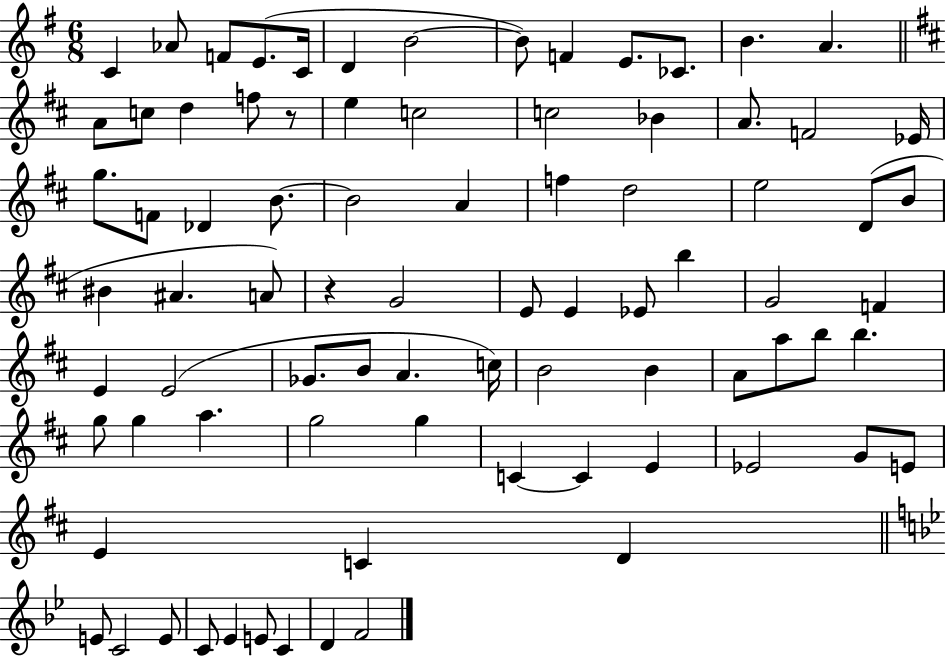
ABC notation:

X:1
T:
M:6/8
L:1/8
K:G
C2 _A =F (E3/2 C/2 | D2 B4- | B) =F2 E3/2 _C3/2 | B3 A3 ||
K:D
A =c d2 =f z | e2 =c4 | =c4 _B2 | A3/2 =F4 _E/2 |
g3/2 =F _D2 B3/2- | B4 A2 | =f2 d4 | e4 (D B |
^B2 ^A3 =A) | z2 G4 | E E2 _E b2 | G4 =F2 |
E2 (E4 | _G3/2 B A3 =c/2) | B4 B2 | A a b b3 |
g g2 a3 | g4 g2 | =C2- =C2 E2 | _E4 G =E |
E2 =C2 D2 ||
K:Gm
=E C4 =E | C E2 =E C2 | D2 F4 |]